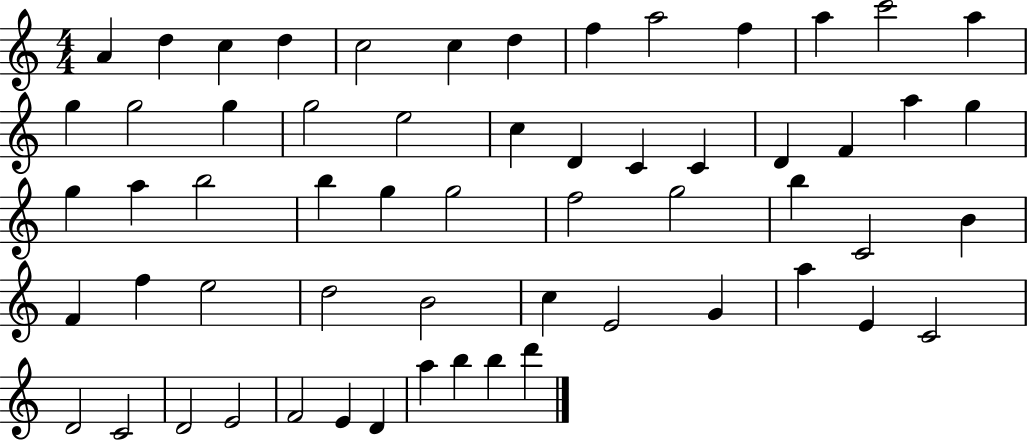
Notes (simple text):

A4/q D5/q C5/q D5/q C5/h C5/q D5/q F5/q A5/h F5/q A5/q C6/h A5/q G5/q G5/h G5/q G5/h E5/h C5/q D4/q C4/q C4/q D4/q F4/q A5/q G5/q G5/q A5/q B5/h B5/q G5/q G5/h F5/h G5/h B5/q C4/h B4/q F4/q F5/q E5/h D5/h B4/h C5/q E4/h G4/q A5/q E4/q C4/h D4/h C4/h D4/h E4/h F4/h E4/q D4/q A5/q B5/q B5/q D6/q